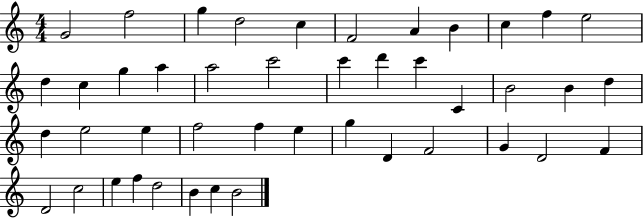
{
  \clef treble
  \numericTimeSignature
  \time 4/4
  \key c \major
  g'2 f''2 | g''4 d''2 c''4 | f'2 a'4 b'4 | c''4 f''4 e''2 | \break d''4 c''4 g''4 a''4 | a''2 c'''2 | c'''4 d'''4 c'''4 c'4 | b'2 b'4 d''4 | \break d''4 e''2 e''4 | f''2 f''4 e''4 | g''4 d'4 f'2 | g'4 d'2 f'4 | \break d'2 c''2 | e''4 f''4 d''2 | b'4 c''4 b'2 | \bar "|."
}